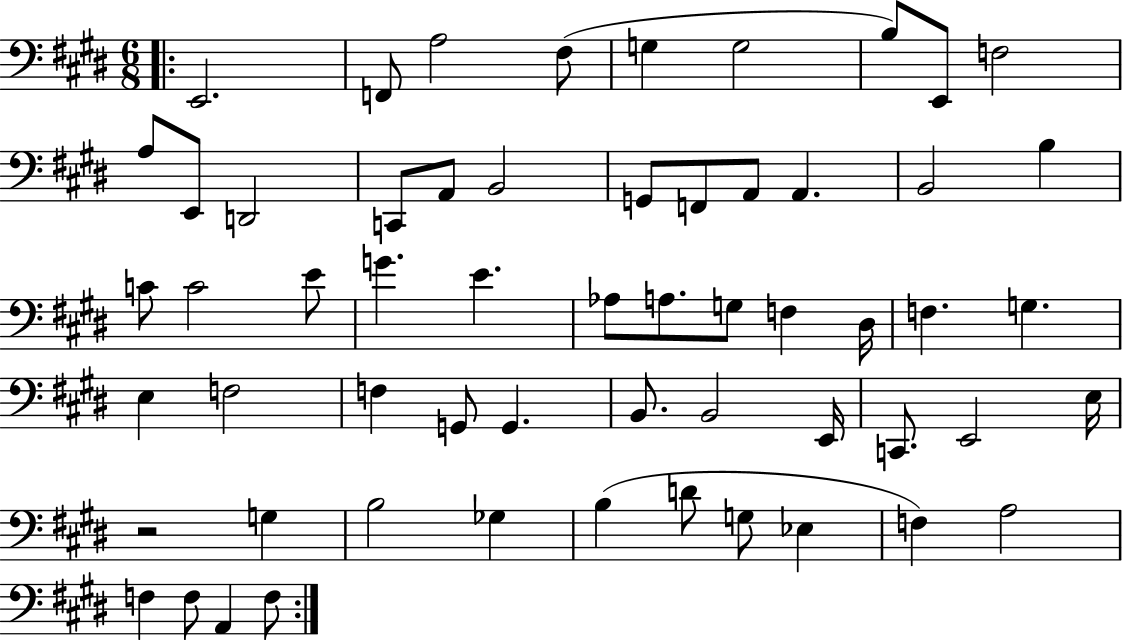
X:1
T:
M:6/8
L:1/8
K:E clef=bass
|: E,,6 | =F,, A,4 (^F, | =G,2 =G,4 | B,) E,, =F,4 |
A, E,, =D,,4 | =C,, A,, B,,4 | =G,, =F,, A,, A,,3 | B,,4 B,2 |
=C =C4 E | =G3 E3 | _A, =A,3/2 =G, =F,2 D,/2 | =F,3 =G,3 |
E,2 =F,4 | =F,2 =G,, =G,,3 | B,,3/2 B,,4 E,,/2 | =C,,3/2 E,,4 E,/2 |
z4 =G,2 | B,4 _G,2 | (B,2 =D =G, _E,2 | =F,2) A,4 |
=F,2 =F, A,,2 =F, :|